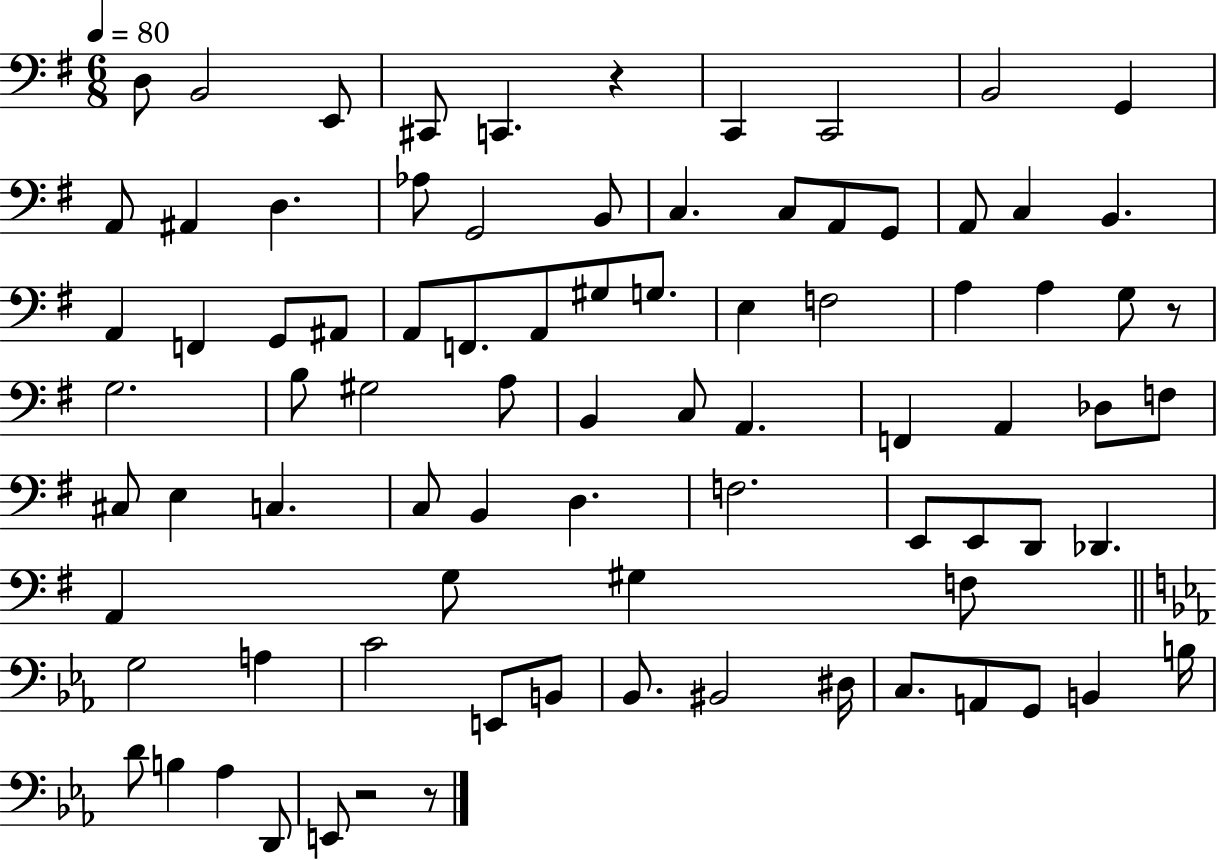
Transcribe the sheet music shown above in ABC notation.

X:1
T:
M:6/8
L:1/8
Q:1/4=80
K:G clef=bass
D, B,,4 E,, | ^C,, =C,,3 z2 | C,,2 C,,4 | B,,4 G,,2 |
A,, ^A,,2 D,3 | _A, G,,4 B,, | C,3 C, A,, G,, | A,, C,2 B,,3 |
A,,2 =F,,2 G,, ^A,, | A,, =F,,3/2 A,, ^G, =G,3/2 | E,2 =F,4 | A,2 A,2 G, z |
G,6 | B, ^G,4 A, | B,,2 C, A,,3 | =F,,2 A,,2 _D, =F, |
^C, E,2 =C,3 | C, B,,2 D,3 | =F,6 | E,, E,, D,, _D,,3 |
A,,2 G, ^G,2 =F, ||
K:Eb clef=bass
G,4 =A,2 | C4 =E,, =B,, | B,,3/2 ^B,,4 ^D,/2 | C,3/2 =A,, G,, =B,,2 =B,/2 |
D =B,2 A,2 D,, | =E,, z4 z |]